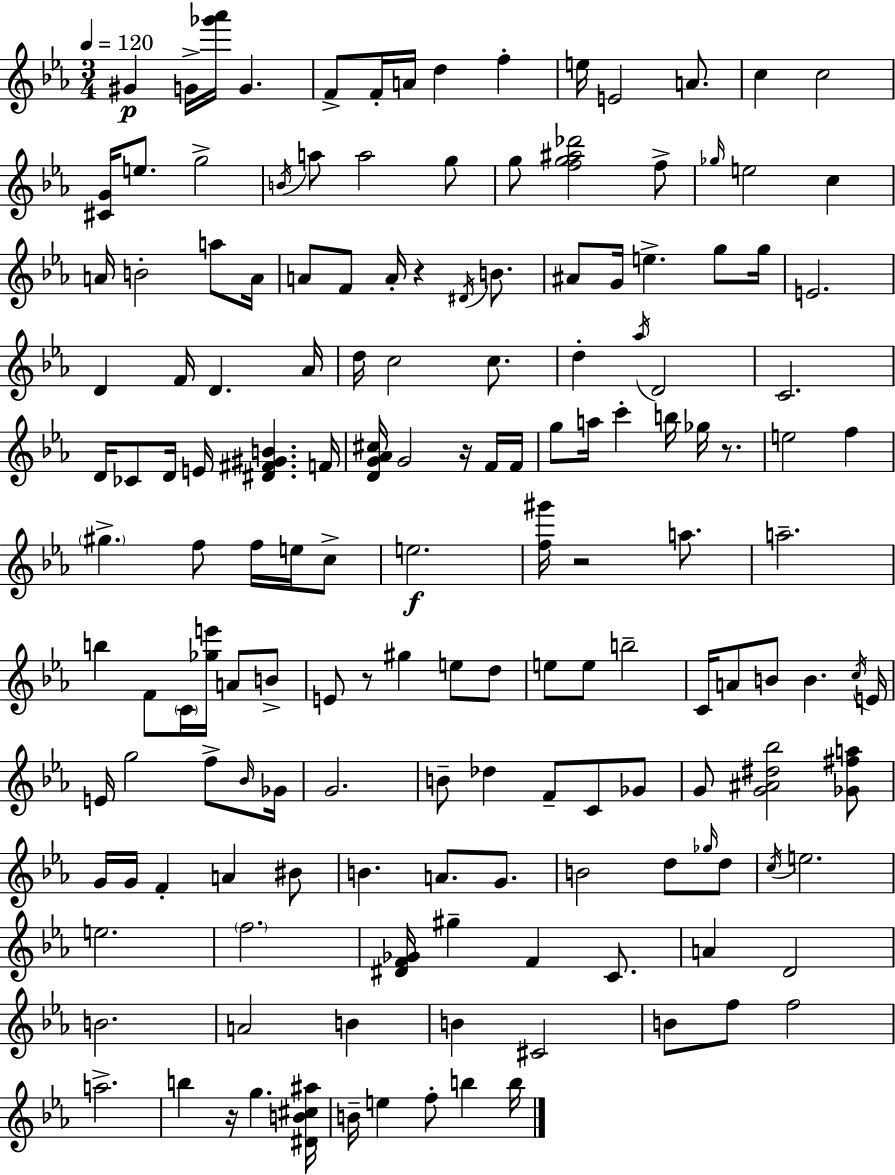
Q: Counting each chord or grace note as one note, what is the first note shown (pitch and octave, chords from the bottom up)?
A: G#4